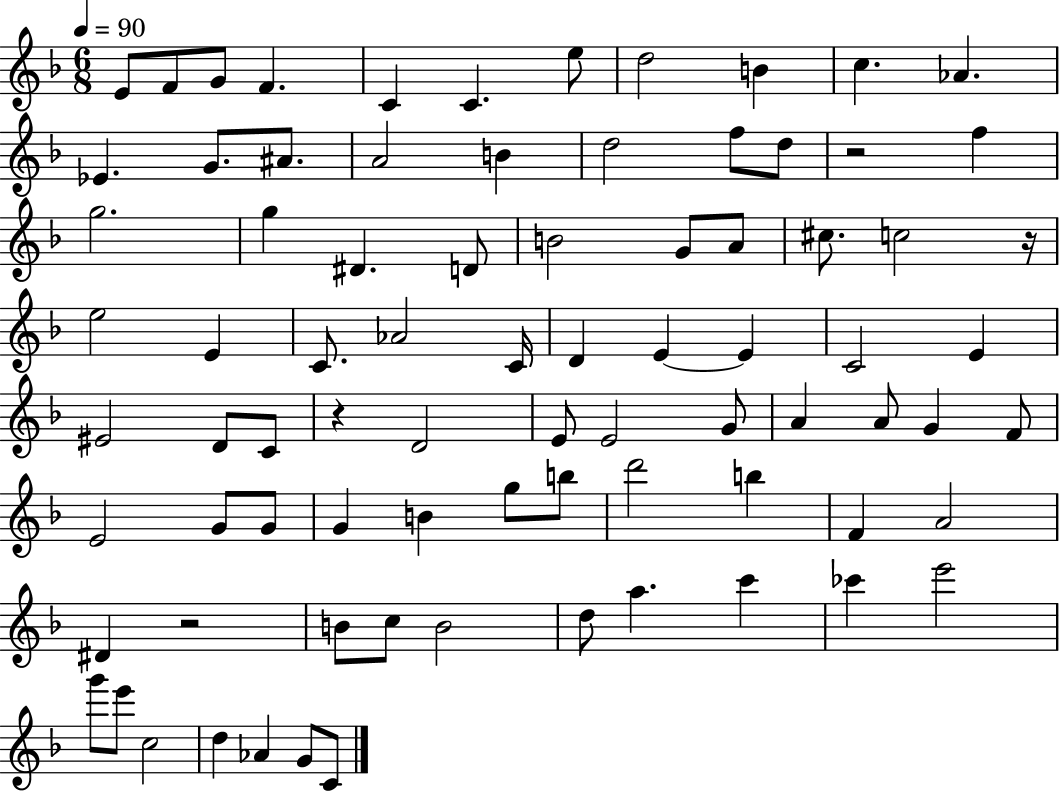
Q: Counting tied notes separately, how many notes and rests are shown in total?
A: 81